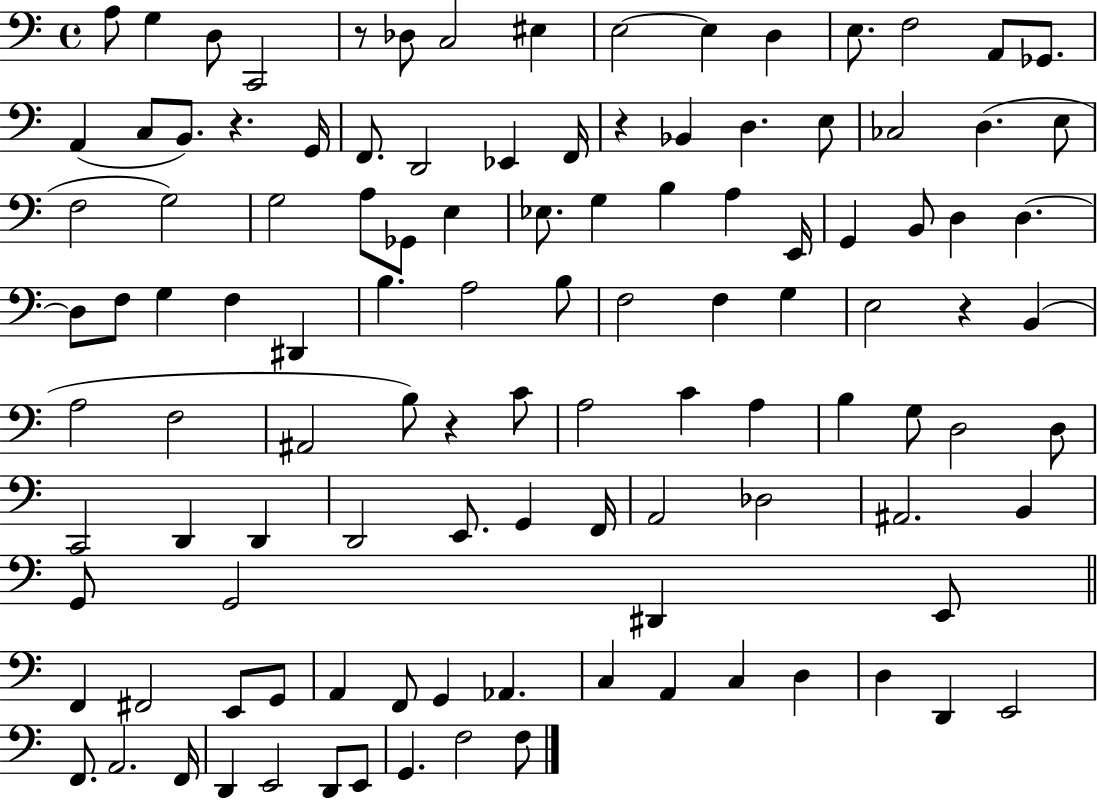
A3/e G3/q D3/e C2/h R/e Db3/e C3/h E#3/q E3/h E3/q D3/q E3/e. F3/h A2/e Gb2/e. A2/q C3/e B2/e. R/q. G2/s F2/e. D2/h Eb2/q F2/s R/q Bb2/q D3/q. E3/e Cb3/h D3/q. E3/e F3/h G3/h G3/h A3/e Gb2/e E3/q Eb3/e. G3/q B3/q A3/q E2/s G2/q B2/e D3/q D3/q. D3/e F3/e G3/q F3/q D#2/q B3/q. A3/h B3/e F3/h F3/q G3/q E3/h R/q B2/q A3/h F3/h A#2/h B3/e R/q C4/e A3/h C4/q A3/q B3/q G3/e D3/h D3/e C2/h D2/q D2/q D2/h E2/e. G2/q F2/s A2/h Db3/h A#2/h. B2/q G2/e G2/h D#2/q E2/e F2/q F#2/h E2/e G2/e A2/q F2/e G2/q Ab2/q. C3/q A2/q C3/q D3/q D3/q D2/q E2/h F2/e. A2/h. F2/s D2/q E2/h D2/e E2/e G2/q. F3/h F3/e